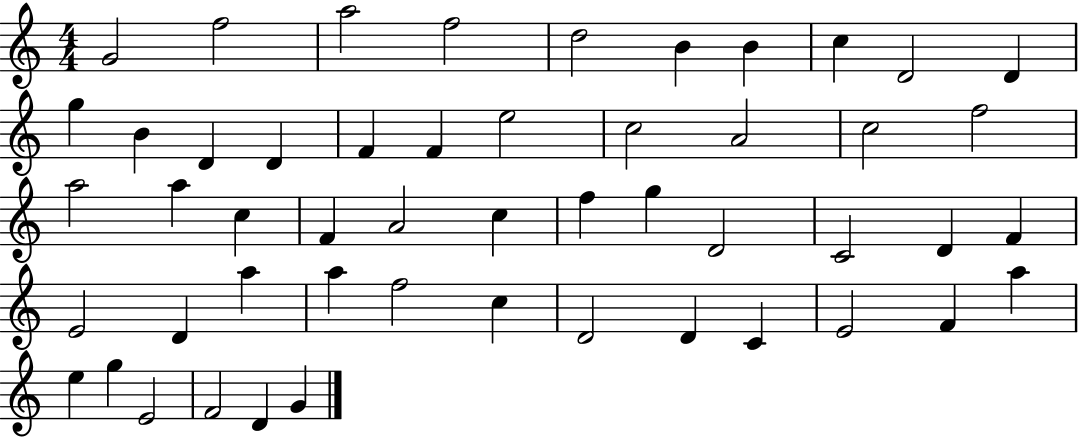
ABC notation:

X:1
T:
M:4/4
L:1/8
K:C
G4 f4 | a4 f4 | d4 B2 B2 | c2 D4 D2 |
g2 B2 D2 D2 | F2 F2 e4 | c4 A4 | c4 f4 |
a4 a2 c2 | F2 A4 c2 | f2 g2 D4 | C4 D2 F2 |
E4 D2 a2 | a2 f4 c2 | D4 D2 C2 | E4 F2 a2 |
e2 g2 E4 | F4 D2 G2 |]